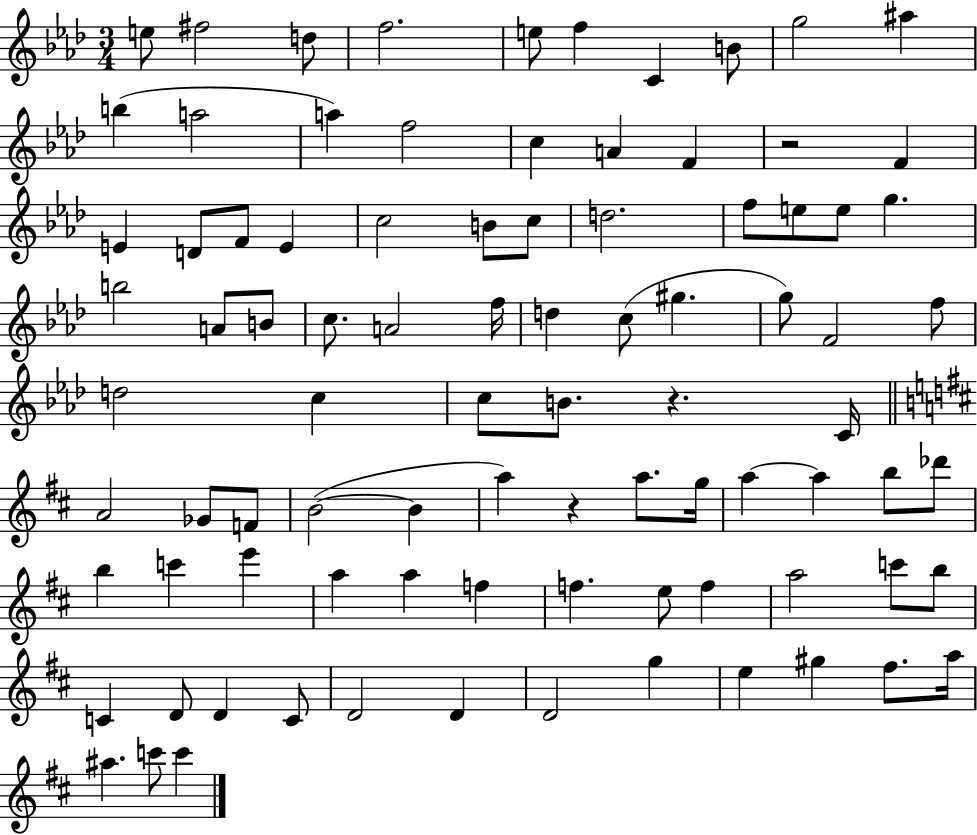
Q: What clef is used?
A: treble